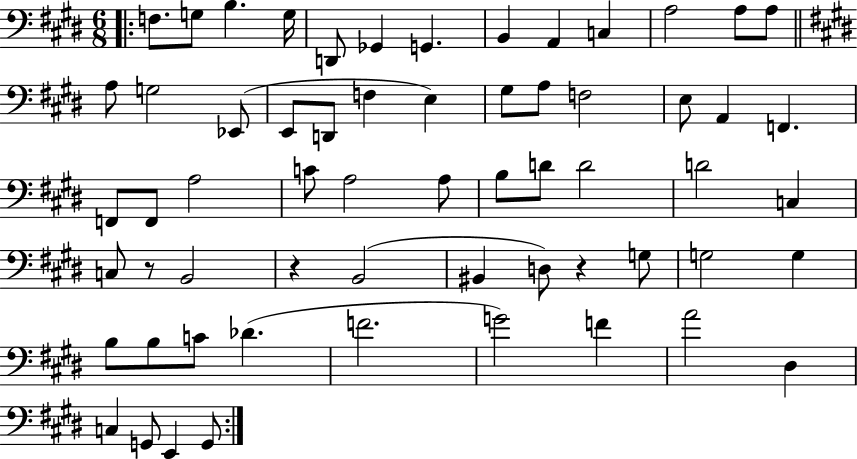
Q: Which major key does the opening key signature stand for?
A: E major